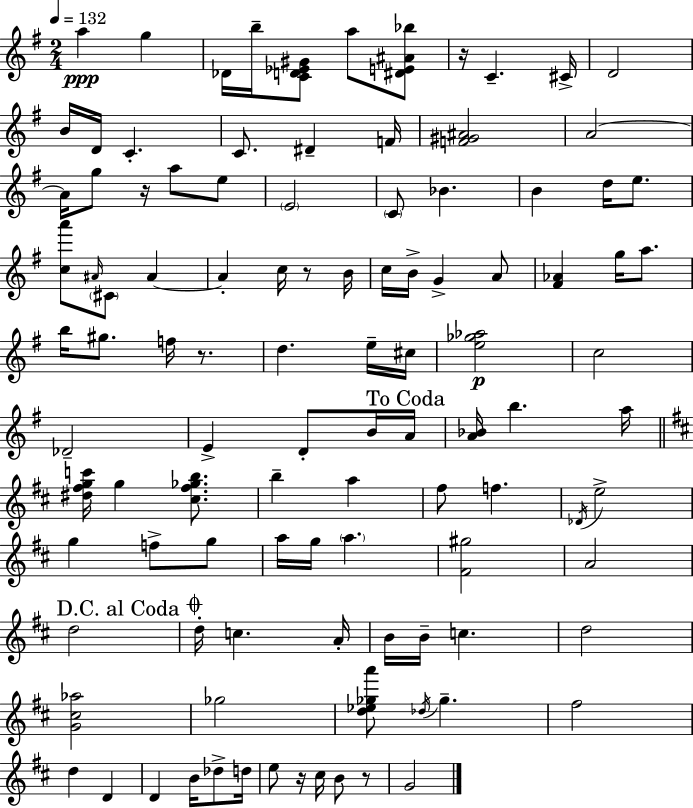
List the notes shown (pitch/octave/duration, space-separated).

A5/q G5/q Db4/s B5/s [C4,D4,Eb4,G#4]/e A5/e [D#4,E4,A#4,Bb5]/e R/s C4/q. C#4/s D4/h B4/s D4/s C4/q. C4/e. D#4/q F4/s [F4,G#4,A#4]/h A4/h A4/s G5/e R/s A5/e E5/e E4/h C4/e Bb4/q. B4/q D5/s E5/e. [C5,A6]/e {A#4/s} C#4/e A#4/q A#4/q C5/s R/e B4/s C5/s B4/s G4/q A4/e [F#4,Ab4]/q G5/s A5/e. B5/s G#5/e. F5/s R/e. D5/q. E5/s C#5/s [E5,Gb5,Ab5]/h C5/h Db4/h E4/q D4/e B4/s A4/s [A4,Bb4]/s B5/q. A5/s [D#5,F#5,G5,C6]/s G5/q [C#5,F#5,Gb5,B5]/e. B5/q A5/q F#5/e F5/q. {Db4/s} E5/h G5/q F5/e G5/e A5/s G5/s A5/q. [F#4,G#5]/h A4/h D5/h D5/s C5/q. A4/s B4/s B4/s C5/q. D5/h [G4,C#5,Ab5]/h Gb5/h [D5,Eb5,Gb5,A6]/e {Db5/s} Gb5/q. F#5/h D5/q D4/q D4/q B4/s Db5/e D5/s E5/e R/s C#5/s B4/e R/e G4/h